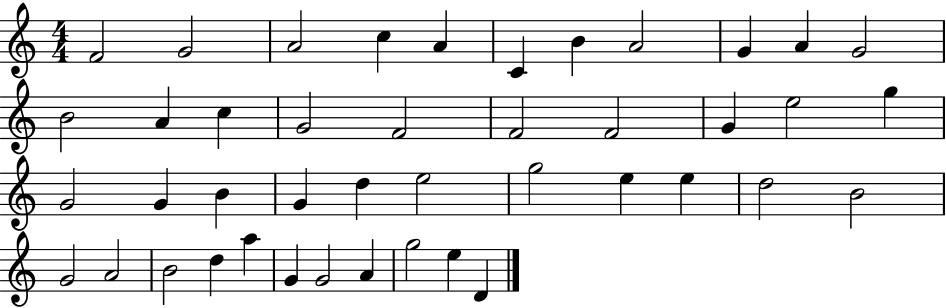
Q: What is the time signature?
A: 4/4